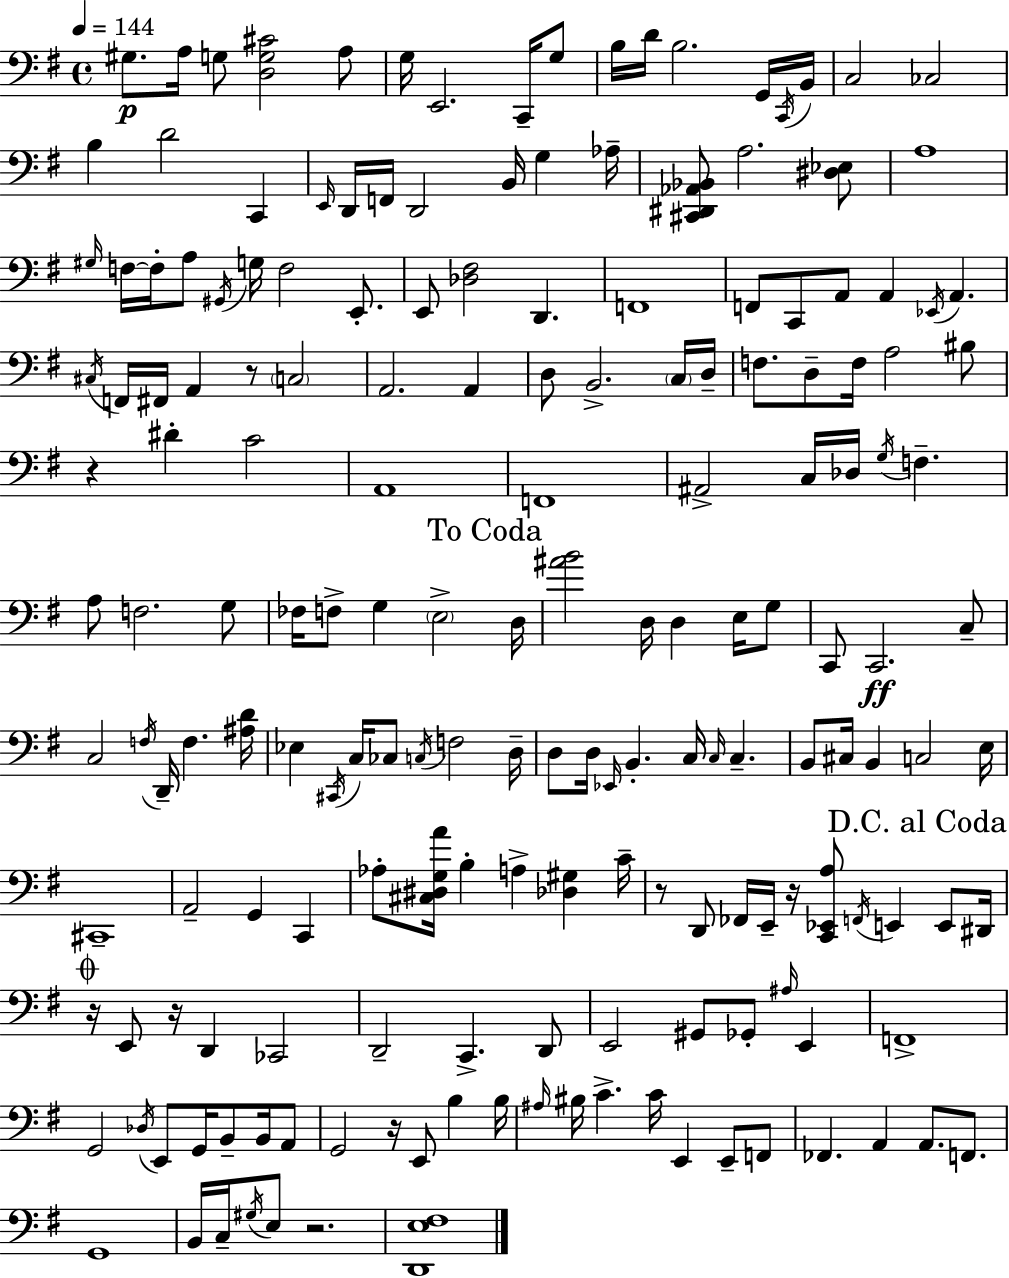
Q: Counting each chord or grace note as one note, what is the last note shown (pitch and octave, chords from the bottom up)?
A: [D2,E3,F#3]